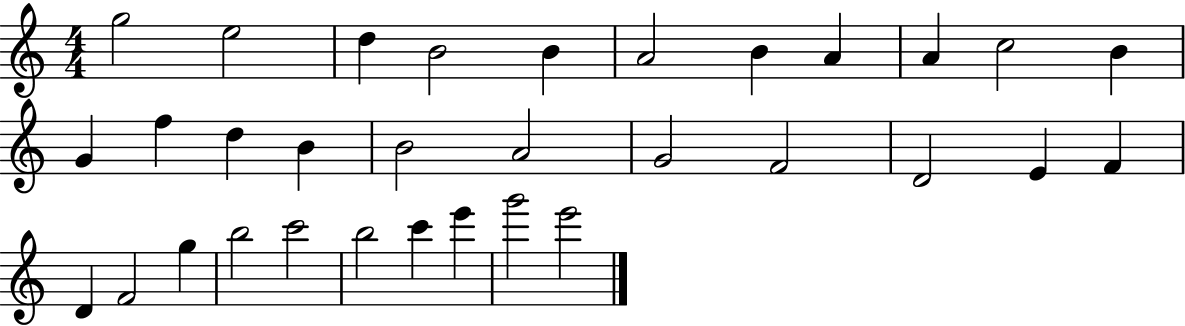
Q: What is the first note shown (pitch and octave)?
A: G5